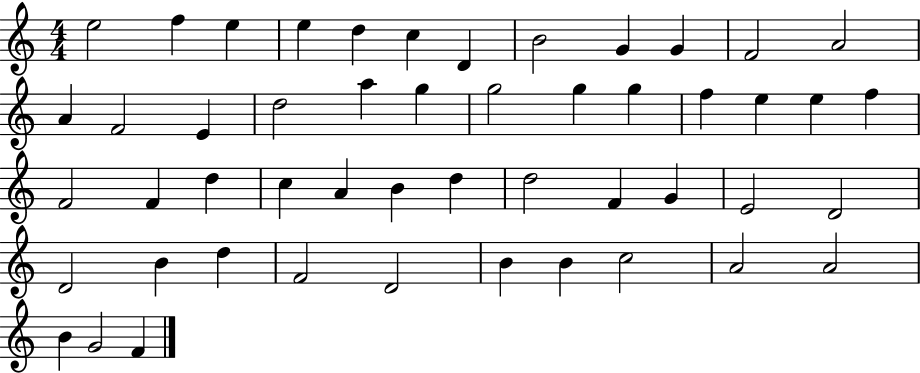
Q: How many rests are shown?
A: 0